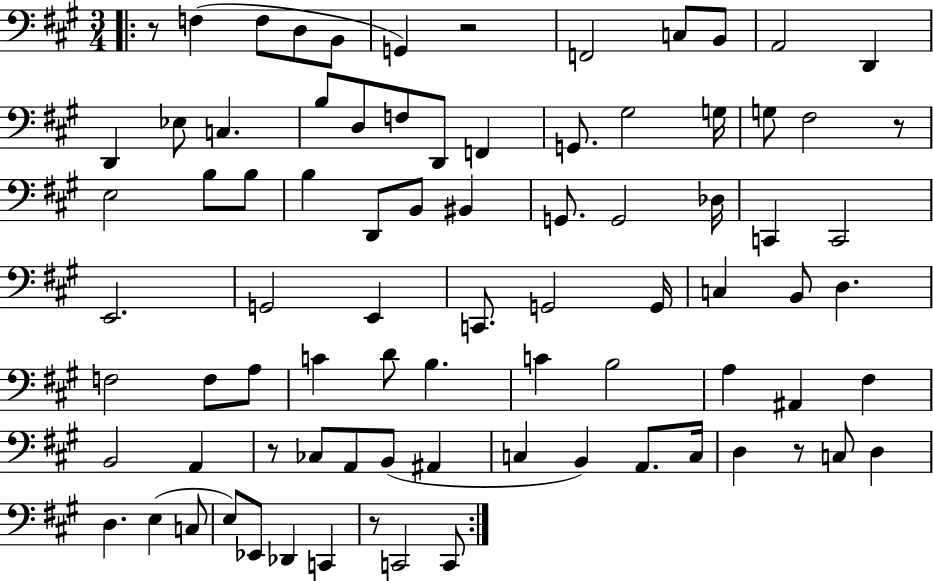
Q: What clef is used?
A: bass